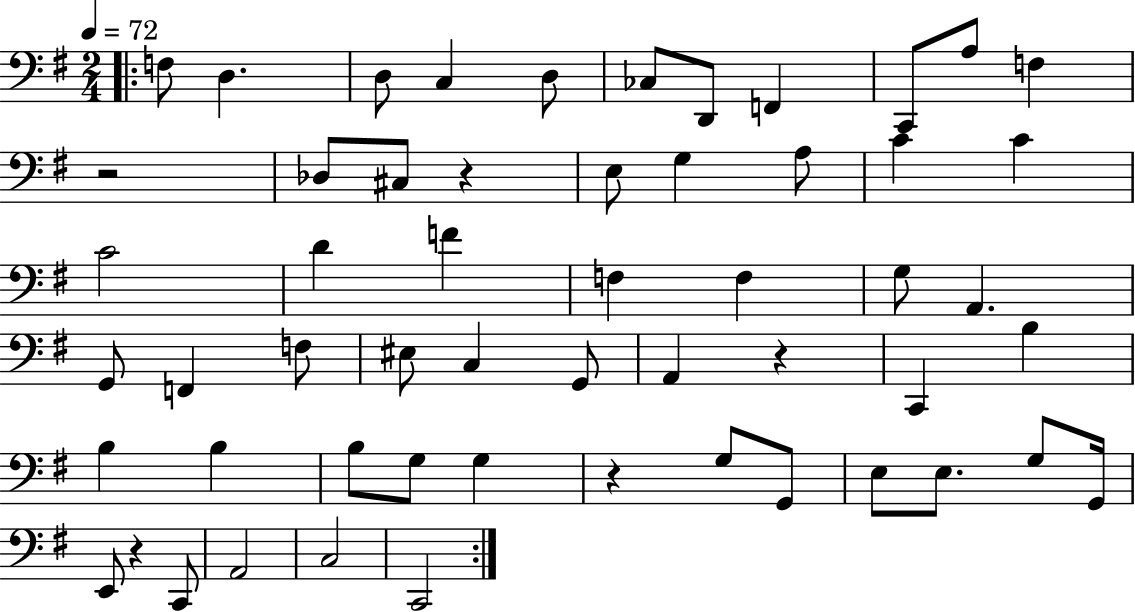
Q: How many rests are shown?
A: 5